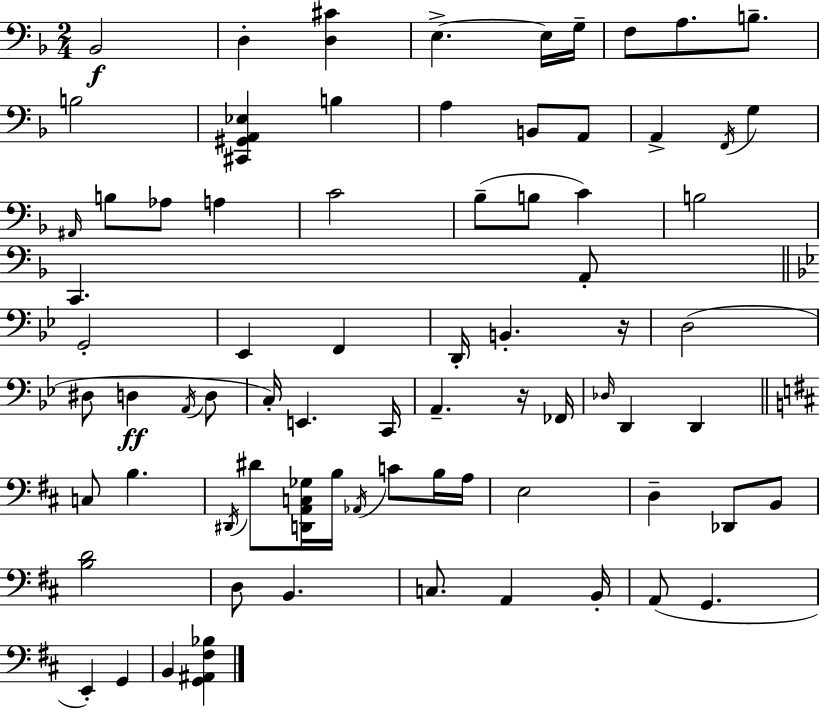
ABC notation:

X:1
T:
M:2/4
L:1/8
K:F clef=bass
!f!B,,4 | .D,2 [D,^C]2 | !accent!E,3- E,/2 !tenuto!G,/2 | F, A,3/2 !tenuto!=B,3/2 |
=B,4 | [^C,,^G,,A,,_E,]2 =B,2 | A,2 =B,, A,, | !accent!A,,2 {/F,,/2} G,2 |
{^A,,/2} =B, _A, =A,2 | C4 | (!tenuto!B, =B, C2) | =B,4 |
C,,3 .A,, ||
K:Bb clef=bass
.G,,4 | E,,2 F,,2 | .D,,/2 .=B,,3 z/2 | (D,4 |
^D, !ff!=D,2 {/A,,/2} =D, | .C,/2) =E,,3 C,,/2 | !tenuto!A,,3 z/2 _F,,/2 | {_D,/2} =D,,2 =D,,2 ||
K:Bm clef=bass
=C, B,3 | {/^D,,/2} ^D [=D,,A,,=C,_G,]/2 B,/2 {/_A,,/2} =C B,/2 =A,/2 | E,4 | !tenuto!D,2 _D,, B,, |
[B,D]4 | D, B,,3 | =C,3/2 A,,2 .B,,/2 | (A,, G,,3 |
.E,,2) G,,2 | B,,2 [G,,^A,,F,_B,]2 |]